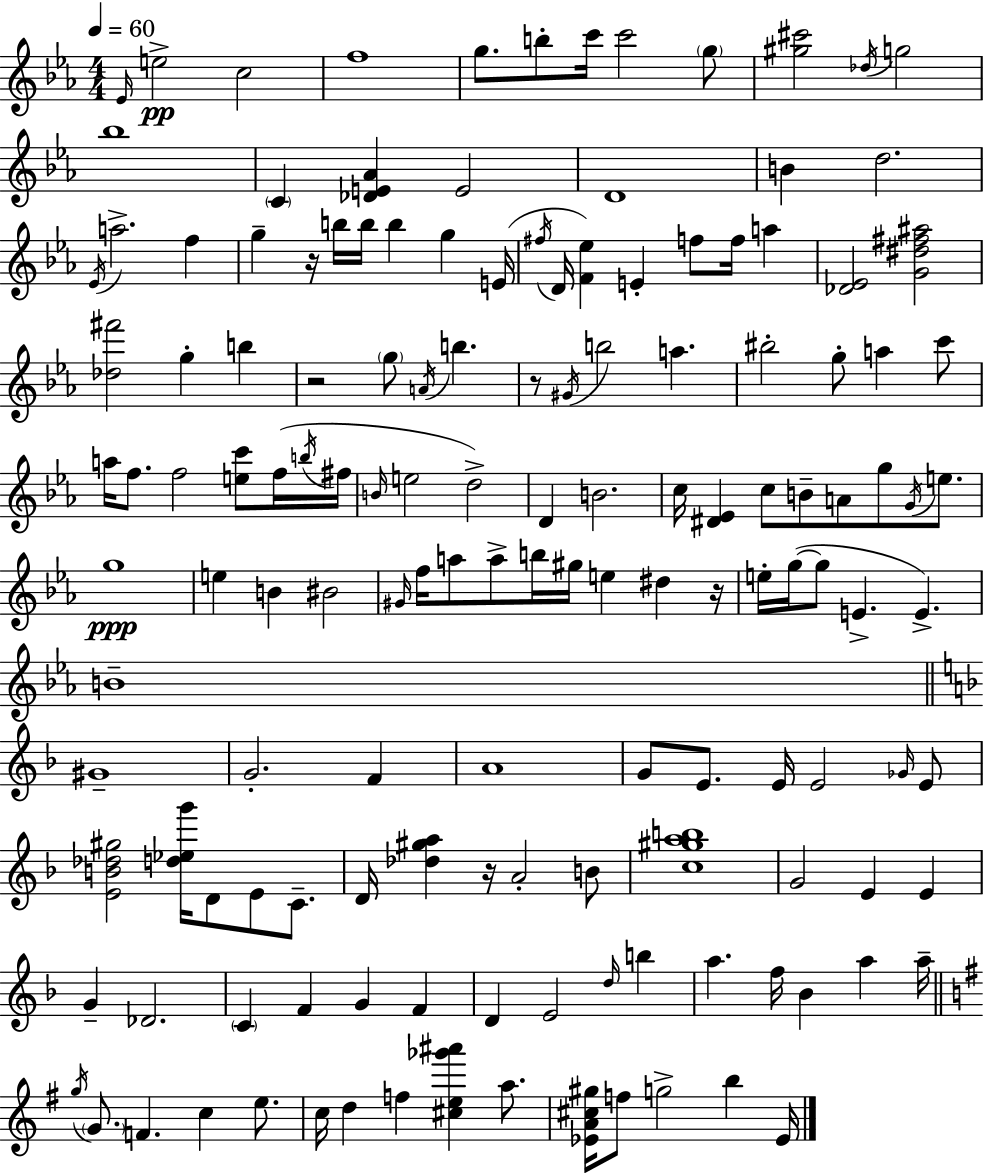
{
  \clef treble
  \numericTimeSignature
  \time 4/4
  \key c \minor
  \tempo 4 = 60
  \grace { ees'16 }\pp e''2-> c''2 | f''1 | g''8. b''8-. c'''16 c'''2 \parenthesize g''8 | <gis'' cis'''>2 \acciaccatura { des''16 } g''2 | \break bes''1 | \parenthesize c'4 <des' e' aes'>4 e'2 | d'1 | b'4 d''2. | \break \acciaccatura { ees'16 } a''2.-> f''4 | g''4-- r16 b''16 b''16 b''4 g''4 e'16( | \acciaccatura { fis''16 } d'16 <f' ees''>4) e'4-. f''8 f''16 a''4 | <des' ees'>2 <g' dis'' fis'' ais''>2 | \break <des'' fis'''>2 g''4-. b''4 | r2 \parenthesize g''8 \acciaccatura { a'16 } b''4. | r8 \acciaccatura { gis'16 } b''2 a''4. | bis''2-. g''8-. a''4 c'''8 | \break a''16 f''8. f''2 <e'' c'''>8 f''16( \acciaccatura { b''16 } fis''16 | \grace { b'16 } e''2 d''2->) | d'4 b'2. | c''16 <dis' ees'>4 c''8 b'8-- a'8 g''8 \acciaccatura { g'16 } e''8. | \break g''1\ppp | e''4 b'4 bis'2 | \grace { gis'16 } f''16 a''8 a''8-> b''16 gis''16 e''4 dis''4 r16 | e''16-. g''16~( g''8 e'4.-> e'4.->) | \break b'1-- | \bar "||" \break \key f \major gis'1-- | g'2.-. f'4 | a'1 | g'8 e'8. e'16 e'2 \grace { ges'16 } e'8 | \break <e' b' des'' gis''>2 <d'' ees'' g'''>16 d'8 e'8 c'8.-- | d'16 <des'' gis'' a''>4 r16 a'2-. b'8 | <c'' gis'' a'' b''>1 | g'2 e'4 e'4 | \break g'4-- des'2. | \parenthesize c'4 f'4 g'4 f'4 | d'4 e'2 \grace { d''16 } b''4 | a''4. f''16 bes'4 a''4 a''16-- | \break \bar "||" \break \key g \major \acciaccatura { g''16 } \parenthesize g'8. f'4. c''4 e''8. | c''16 d''4 f''4 <cis'' e'' ges''' ais'''>4 a''8. | <ees' a' cis'' gis''>16 f''8 g''2-> b''4 ees'16 | \bar "|."
}